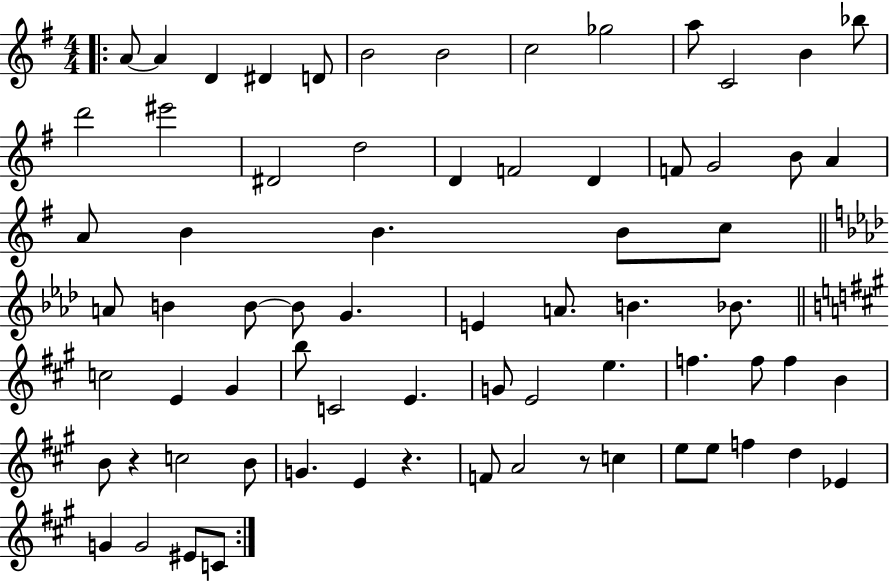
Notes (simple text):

A4/e A4/q D4/q D#4/q D4/e B4/h B4/h C5/h Gb5/h A5/e C4/h B4/q Bb5/e D6/h E#6/h D#4/h D5/h D4/q F4/h D4/q F4/e G4/h B4/e A4/q A4/e B4/q B4/q. B4/e C5/e A4/e B4/q B4/e B4/e G4/q. E4/q A4/e. B4/q. Bb4/e. C5/h E4/q G#4/q B5/e C4/h E4/q. G4/e E4/h E5/q. F5/q. F5/e F5/q B4/q B4/e R/q C5/h B4/e G4/q. E4/q R/q. F4/e A4/h R/e C5/q E5/e E5/e F5/q D5/q Eb4/q G4/q G4/h E#4/e C4/e